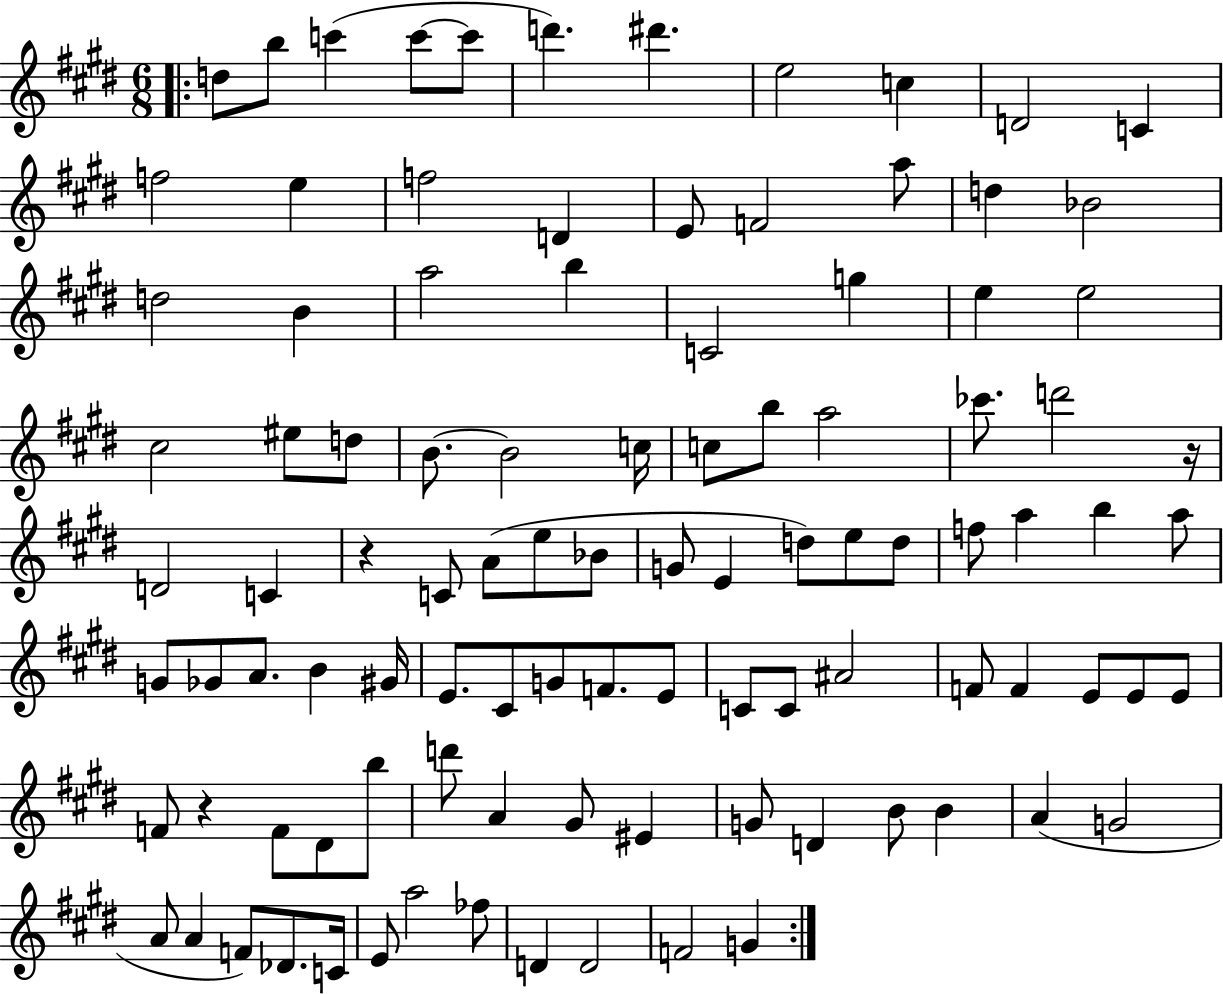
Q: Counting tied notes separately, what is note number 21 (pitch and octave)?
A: D5